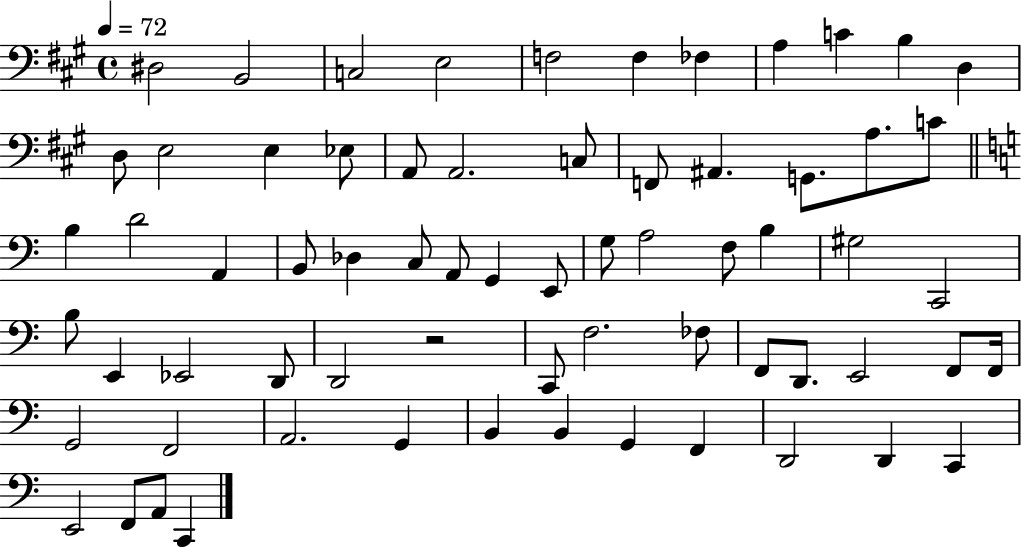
D#3/h B2/h C3/h E3/h F3/h F3/q Fb3/q A3/q C4/q B3/q D3/q D3/e E3/h E3/q Eb3/e A2/e A2/h. C3/e F2/e A#2/q. G2/e. A3/e. C4/e B3/q D4/h A2/q B2/e Db3/q C3/e A2/e G2/q E2/e G3/e A3/h F3/e B3/q G#3/h C2/h B3/e E2/q Eb2/h D2/e D2/h R/h C2/e F3/h. Fb3/e F2/e D2/e. E2/h F2/e F2/s G2/h F2/h A2/h. G2/q B2/q B2/q G2/q F2/q D2/h D2/q C2/q E2/h F2/e A2/e C2/q